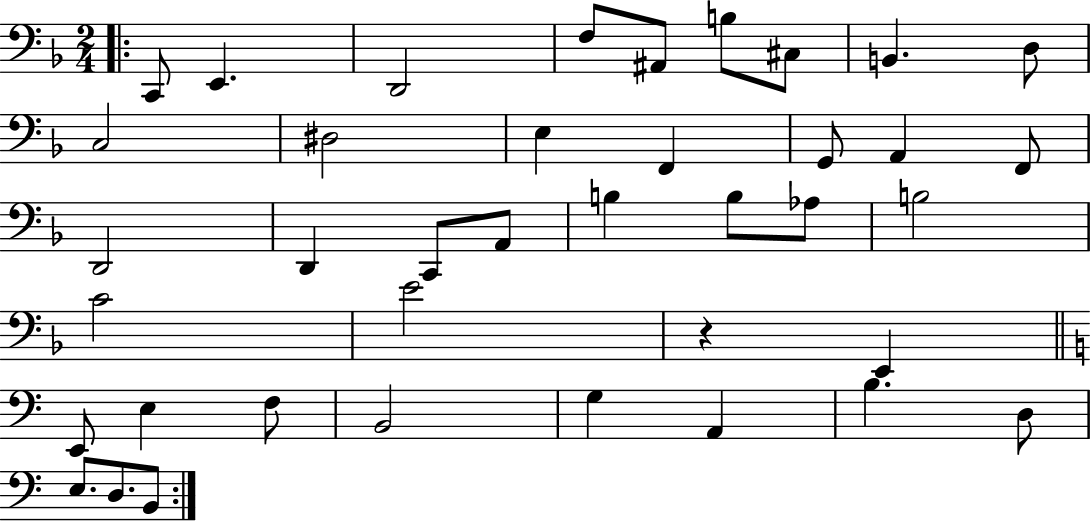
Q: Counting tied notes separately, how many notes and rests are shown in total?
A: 39